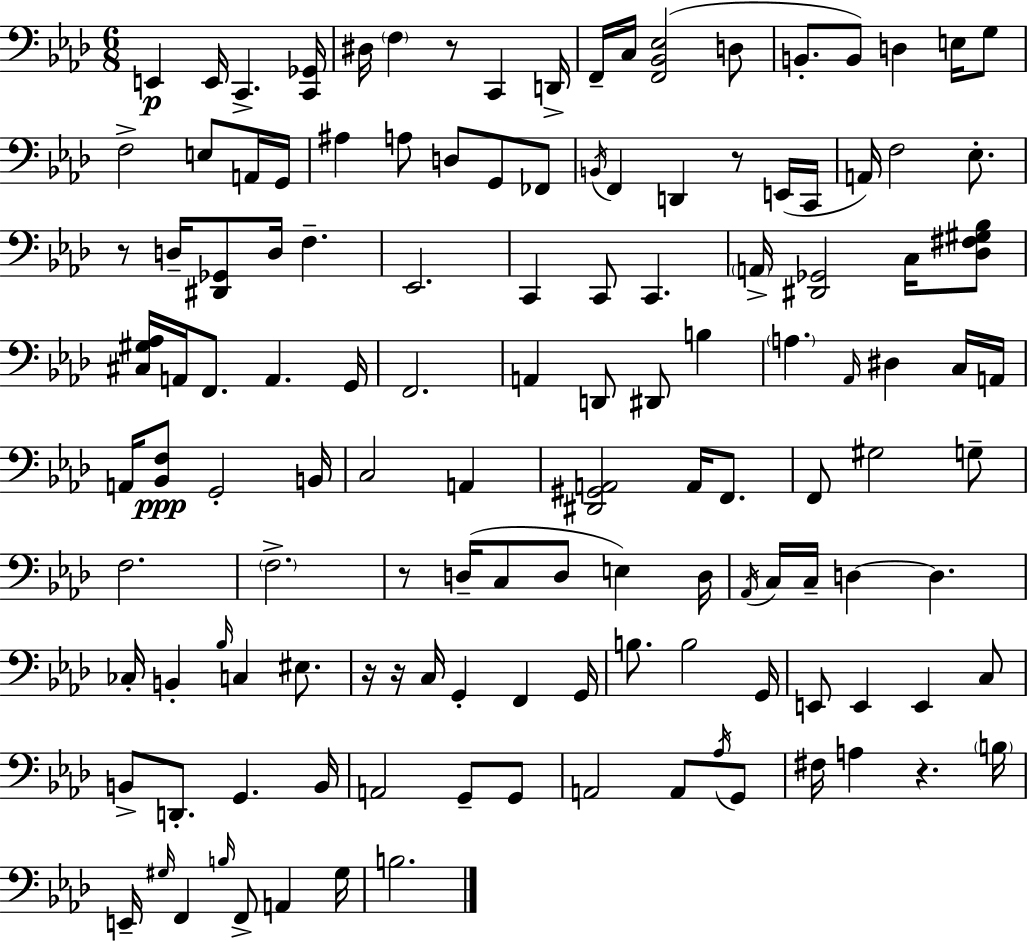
X:1
T:
M:6/8
L:1/8
K:Ab clef=bass
!p!=E,,2 =E,,/2 !accent!C,,3 [C,,_G,,]/2 | ^D,/2 F,2 z C,,2 !accent!=D,,/2 | !tenuto!F,,/2 C,/2 ([F,,B,,E,]4 =D, | .=B,,3/2 =B,,) =D,2 =E,/2 G, |
!accent!F,4 =E, =A,,/2 G,,/2 | ^A,2 =A, =D, G,, _F,, | {/=B,,/2} F,,2 =D,,2 z (=E,,/2 C,,/2 | =A,,/2) F,4 .E,3/2 |
z !tenuto!=D,/2 [^D,,_G,,] =D,/2 !tenuto!F,3 | E,,6 | C,,2 C,, C,,3 | !accent!=A,,/2 [^D,,_G,,]4 C,/2 [_D,^F,^G,B,] |
[^C,^G,A,]/2 =A,,/2 F,,3/2 =A,,3 =G,,/2 | F,,6 | =A,,2 =D,, ^D,, =B,2 | =A,3 {_A,,/2} ^D,2 C,/2 =A,,/2 |
=A,,/2 !ppp![B,,F,] .G,,4 =B,,/2 | C,4 =A,,2 | [^D,,^G,,=A,,]4 =A,,/2 F,,3/2 | F,, ^G,4 !tenuto!=G, |
F,6 | !accent!F,6 | z (!tenuto!=D,/2 C, =D, =E,2) =D,/2 | {/A,,/2} C,/2 !tenuto!C,/2 =D,2- =D,3 |
._C,/2 .=B,,2 {_B,/2} =C,2 ^E,3/2 | z/2 z/2 C,/2 .G,,2 F,,2 G,,/2 | =B,3/2 =B,4 G,,/2 | =E,, =E,,2 =E,,2 C, |
!accent!=B,, .=D,,3/2 G,,3 =B,,/2 | =A,,4 !tenuto!G,, G,, | =A,,4 =A,, {/_A,/2} G,, | ^F,/2 =A,2 z3 =B,/2 |
!tenuto!=E,,/2 {^G,/2} F,,2 {=B,/2} !accent!F,, =A,,2 ^G,/2 | =B,6 |]